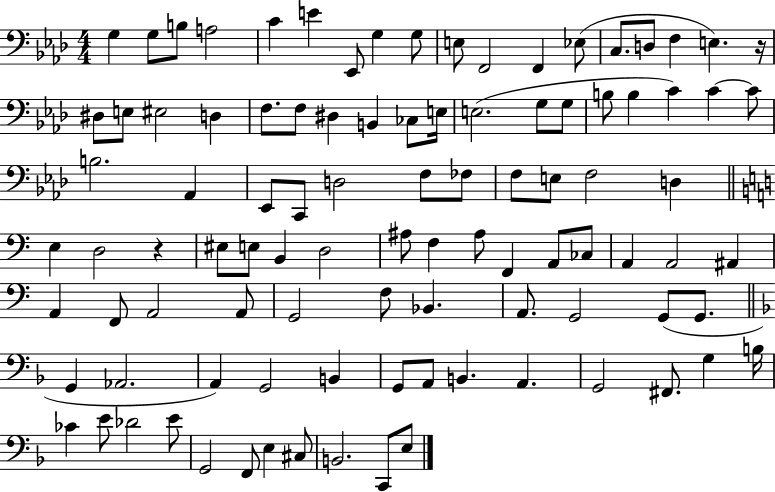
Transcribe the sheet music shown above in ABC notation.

X:1
T:
M:4/4
L:1/8
K:Ab clef=bass
G,2 G, =B, =A,4 | C2 =E2 _E,, G,2 G, | =E, F,,4 F,,2 (_E, | C,3/2 =D, F,2 =E,3) z/2 |
^D, =E, ^E,4 =D,2 | F,3/2 F, ^D,2 =B,,2 _C, =E,/2 | (=E,6 G, G, | =B, =B,2 C2) C2- C |
=B,6 A,,2 | E,, C,, =D,4 F, _F, | F, =E, F,4 =D,2 ||
K:Am clef=bass
E,2 D,4 z2 | ^E, =E, B,,2 D,4 | ^A, F,2 ^A, F,,2 =A,, _C, | A,,2 A,,4 ^A,,2 |
A,,2 F,, A,,4 A,, | G,,4 F, _B,,3 | A,,3/2 G,,4 (G,, G,,3/2 ||
K:F clef=bass
G,,2 _A,,6 | A,,2) G,,4 =B,,2 | G,, A,, =B,,3 A,,3 | G,,4 ^F,,3/2 G,2 =B,/2 |
_C2 E _D4 E | G,,4 F,, E,2 ^C, | =B,,6 C,, E, |]